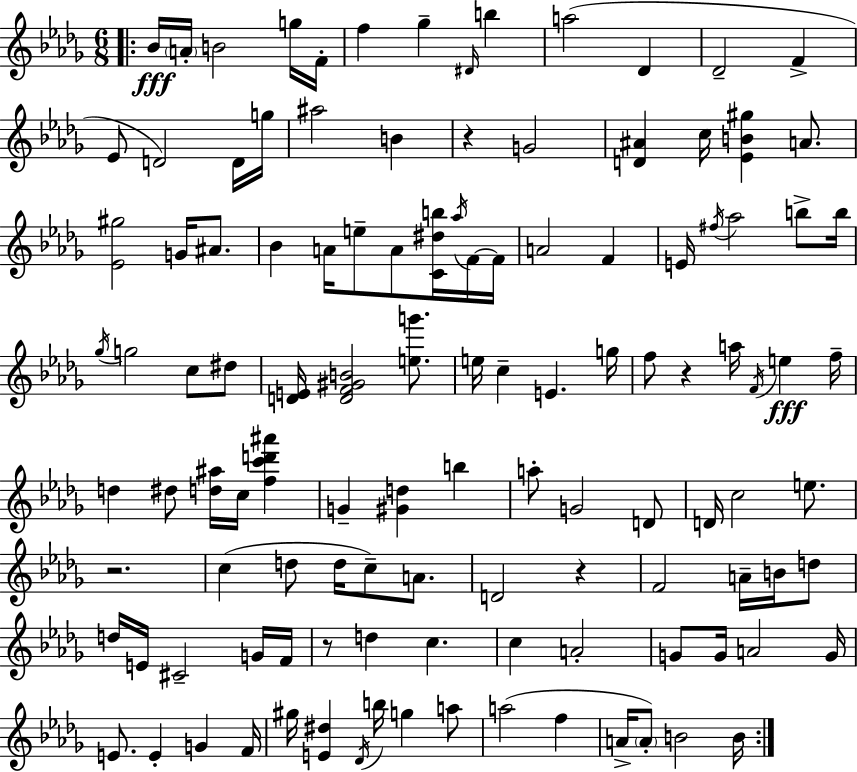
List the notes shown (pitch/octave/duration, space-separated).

Bb4/s A4/s B4/h G5/s F4/s F5/q Gb5/q {D#4/s} B5/q A5/h Db4/q Db4/h F4/q Eb4/e D4/h D4/s G5/s A#5/h B4/q R/q G4/h [D4,A#4]/q C5/s [Eb4,B4,G#5]/q A4/e. [Eb4,G#5]/h G4/s A#4/e. Bb4/q A4/s E5/e A4/e [C4,D#5,B5]/s {Ab5/s} F4/s F4/s A4/h F4/q E4/s {F#5/s} Ab5/h B5/e B5/s {Gb5/s} G5/h C5/e D#5/e [D4,E4]/s [D4,F4,G#4,B4]/h [E5,G6]/e. E5/s C5/q E4/q. G5/s F5/e R/q A5/s {F4/s} E5/q F5/s D5/q D#5/e [D5,A#5]/s C5/s [F5,C6,D6,A#6]/q G4/q [G#4,D5]/q B5/q A5/e G4/h D4/e D4/s C5/h E5/e. R/h. C5/q D5/e D5/s C5/e A4/e. D4/h R/q F4/h A4/s B4/s D5/e D5/s E4/s C#4/h G4/s F4/s R/e D5/q C5/q. C5/q A4/h G4/e G4/s A4/h G4/s E4/e. E4/q G4/q F4/s G#5/s [E4,D#5]/q {Db4/s} B5/s G5/q A5/e A5/h F5/q A4/s A4/e B4/h B4/s